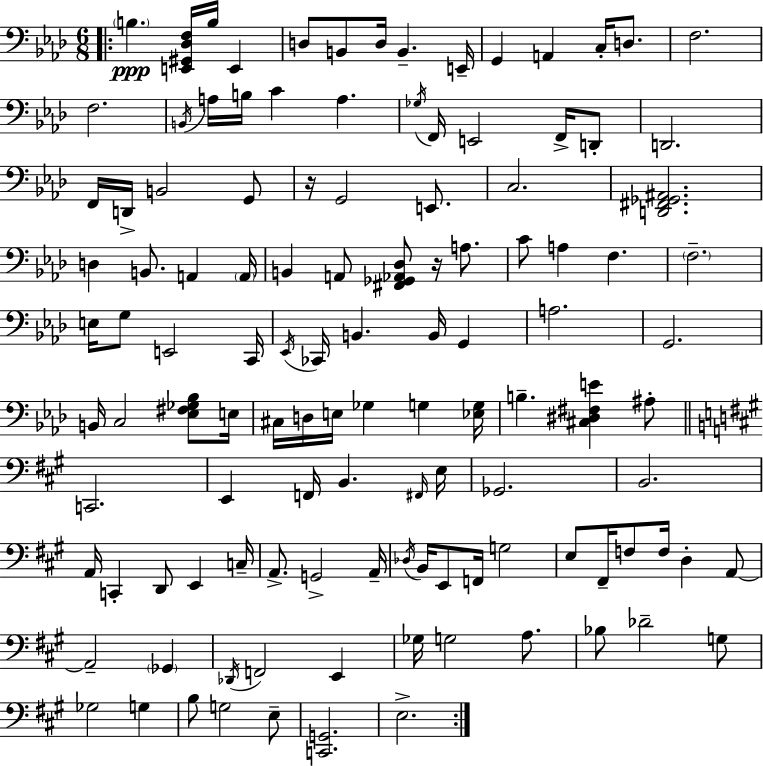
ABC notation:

X:1
T:
M:6/8
L:1/8
K:Fm clef=bass
|: !ppp!=B,3 [=E,,^G,,D,F,]/2 =B,/2 =E,,2 | =D, =B,, =D,/2 !tenuto!=B,,3 !tenuto!=E,,/2 | G,,2 =A,,2 .C,/2 =D,3/2 | F,6 |
F,6 | {/=B,,/2} =A,/2 =B,/2 C2 =A,3 | {/_G,/2} F,,/2 =E,,4 !accent!F,,/2 .=D,, | =D,,6 |
F,,/2 !accent!=D,,/2 =B,,4 G,, | z/2 G,,4 =E,,3/2 | C,6 | [=D,,^F,,_G,,^A,,]6 |
=D,2 =B,,3/2 =A,,2 =A,,/2 | =B,,2 =A,, [^F,,_G,,_A,,D,] z/2 =A,3/2 | C =A,2 F,3 | !tenuto!F,6 |
=E,/2 G, =E,,4 C,,/2 | {/E,,/2} _C,,/2 =B,,3 =B,,/2 G,,2 | =A,6 | G,,6 |
=B,,/2 C,4 [E,^F,_G,_B,] =E,/2 | ^C,/2 =D,/2 =E,/2 _G,2 =G,2 [_E,=G,]/2 | !tenuto!=B,3 [^C,^D,^F,=E]2 .^A, ||
K:A clef=bass
=C,,6 | E,,2 =F,,/2 B,,3 {^F,,/2} E,/2 | _G,,6 | B,,6 |
A,,/2 .=C,,2 D,, E,,2 !tenuto!=C,/2 | !accent!A,,3/2 !accent!=G,,4 !tenuto!A,,/2 | {/_D,/2} B,,/2 E,, =F,,/2 =G,4 | E, !tenuto!F,,/2 =F, =F,/2 .D,2 A,,- |
!tenuto!A,,4 _G,,2 | {/_D,,/2} =F,,4 E,,2 | _G,/2 =G,4 A,3/2 | _B, !tenuto!_D4 =G, |
_G,4 =G,2 | B, =G,4 !tenuto!E, | [=C,,=G,,]6 | !accent!E,6 :|